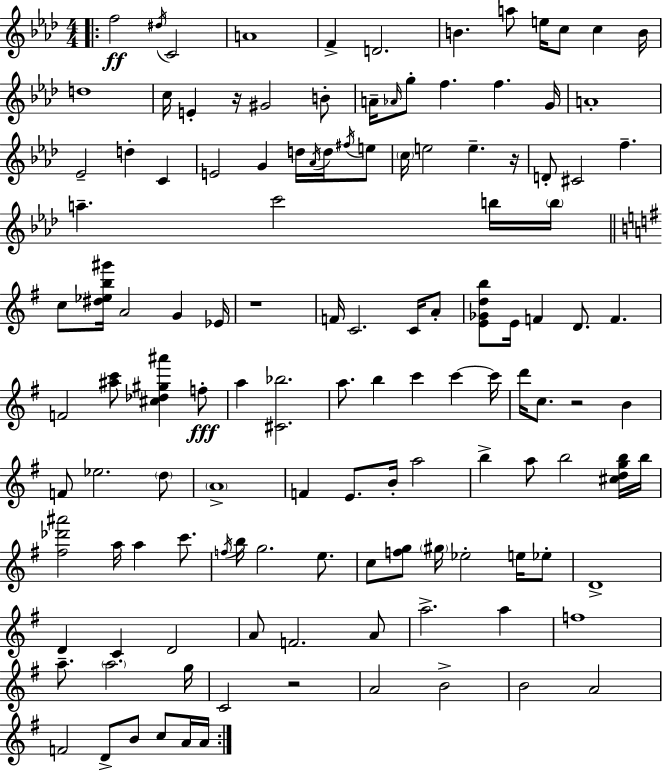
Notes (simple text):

F5/h {D#5/s} C4/h A4/w F4/q D4/h. B4/q. A5/e E5/s C5/e C5/q B4/s D5/w C5/s E4/q R/s G#4/h B4/e A4/s {Ab4/s} G5/e F5/q. F5/q. G4/s A4/w Eb4/h D5/q C4/q E4/h G4/q D5/s {Ab4/s} D5/s {F#5/s} E5/e C5/s E5/h E5/q. R/s D4/e C#4/h F5/q. A5/q. C6/h B5/s B5/s C5/e [D#5,Eb5,B5,G#6]/s A4/h G4/q Eb4/s R/w F4/s C4/h. C4/s A4/e [E4,Gb4,D5,B5]/e E4/s F4/q D4/e. F4/q. F4/h [A#5,C6]/e [C#5,Db5,G#5,A#6]/q F5/e A5/q [C#4,Bb5]/h. A5/e. B5/q C6/q C6/q C6/s D6/s C5/e. R/h B4/q F4/e Eb5/h. D5/e A4/w F4/q E4/e. B4/s A5/h B5/q A5/e B5/h [C#5,D5,G5,B5]/s B5/s [F#5,Db6,A#6]/h A5/s A5/q C6/e. {F5/s} B5/s G5/h. E5/e. C5/e [F5,G5]/e G#5/s Eb5/h E5/s Eb5/e D4/w D4/q C4/q D4/h A4/e F4/h. A4/e A5/h. A5/q F5/w A5/e. A5/h. G5/s C4/h R/h A4/h B4/h B4/h A4/h F4/h D4/e B4/e C5/e A4/s A4/s